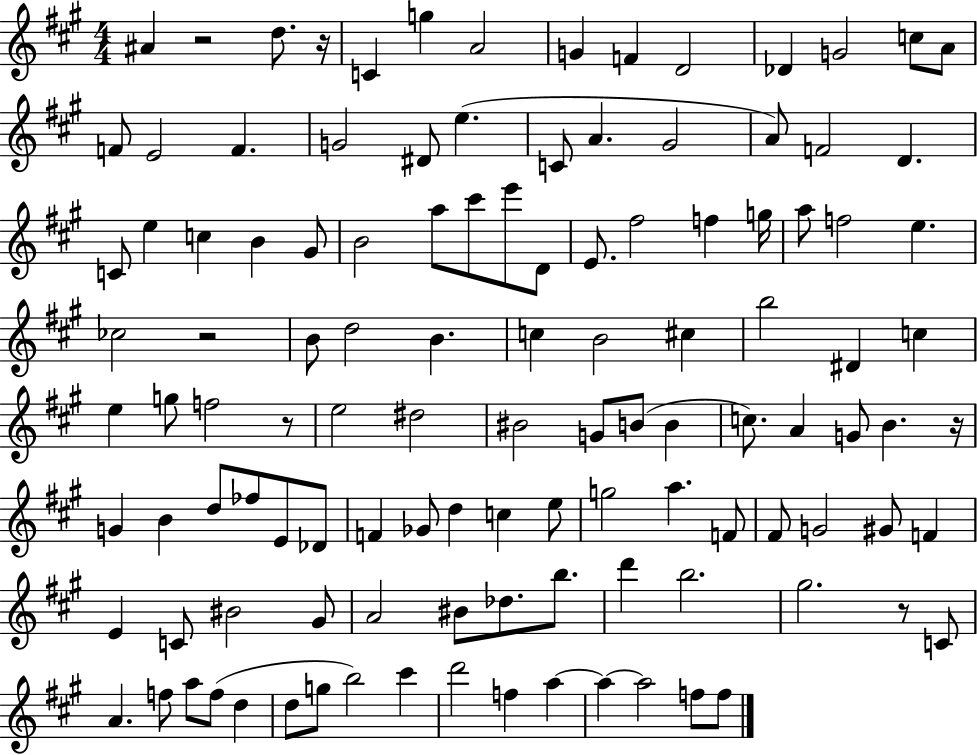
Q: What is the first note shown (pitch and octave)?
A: A#4